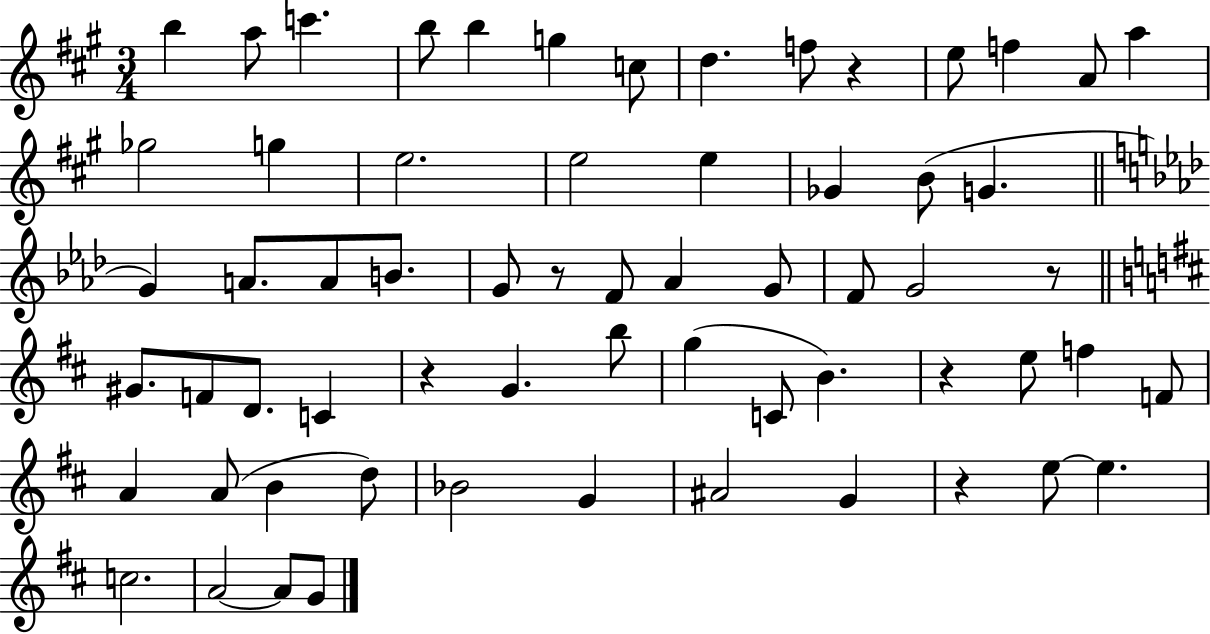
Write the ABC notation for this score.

X:1
T:
M:3/4
L:1/8
K:A
b2 a =c'3 | b b2 =g2 =c | d3 =f z2 | e =f2 A a2 |
_g4 =g2 | e6 | e4 e2 | _G2 (B =G3 ||
K:Fm
G2) =A3/2 =A =B3/2 | G z F A2 G | F G4 z ||
K:D
^G3/2 =F D3/2 =C2 | z2 G3 b | (g2 =C B3) | z2 e =f2 =F |
A2 (A B2 d) | _B4 G2 | ^A4 G2 | z2 e- e3 |
=c6 | A4- A G |]